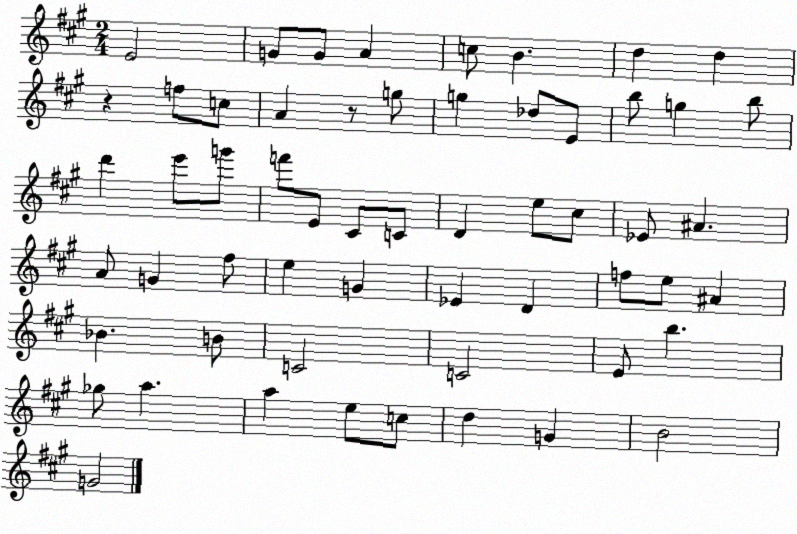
X:1
T:
M:2/4
L:1/8
K:A
E4 | =G =G A2 | =c B3 | d2 d2 |
z2 =f =c | A2 z =g | =g2 _d E | b =g2 b |
d'2 e' =g' | =f' E C =C | D2 e c | _E ^A3 |
A =G2 f | e2 =G2 | _E2 D2 | =f e ^A2 |
_B3 =B | =C4 | =C4 | E b3 |
_g a3 | a2 e =c | d2 =G2 | B4 |
=G4 |]